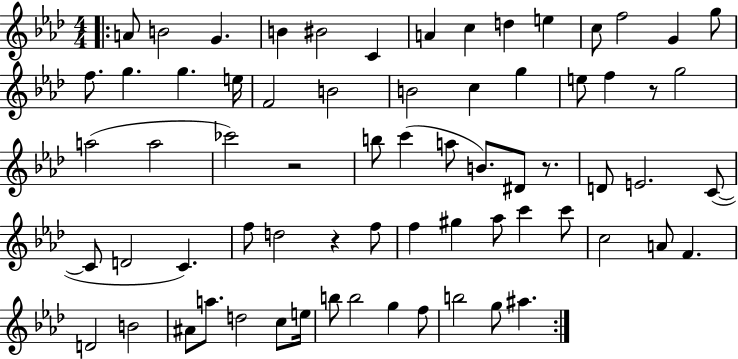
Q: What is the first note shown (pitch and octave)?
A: A4